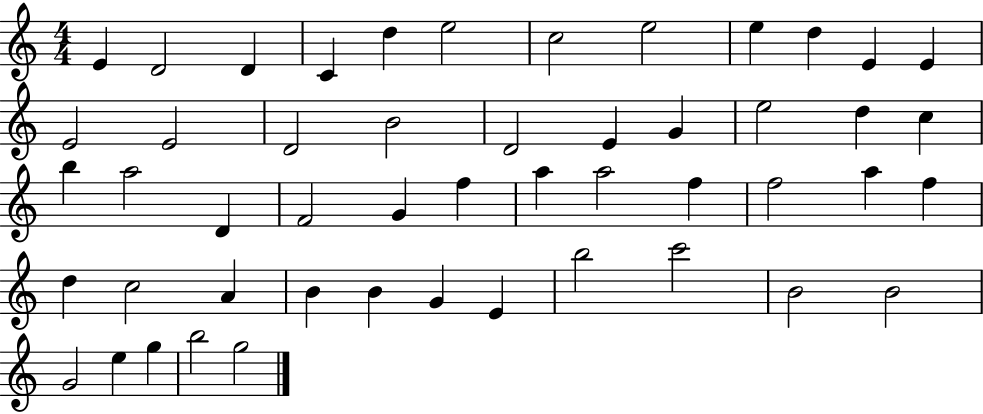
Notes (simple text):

E4/q D4/h D4/q C4/q D5/q E5/h C5/h E5/h E5/q D5/q E4/q E4/q E4/h E4/h D4/h B4/h D4/h E4/q G4/q E5/h D5/q C5/q B5/q A5/h D4/q F4/h G4/q F5/q A5/q A5/h F5/q F5/h A5/q F5/q D5/q C5/h A4/q B4/q B4/q G4/q E4/q B5/h C6/h B4/h B4/h G4/h E5/q G5/q B5/h G5/h